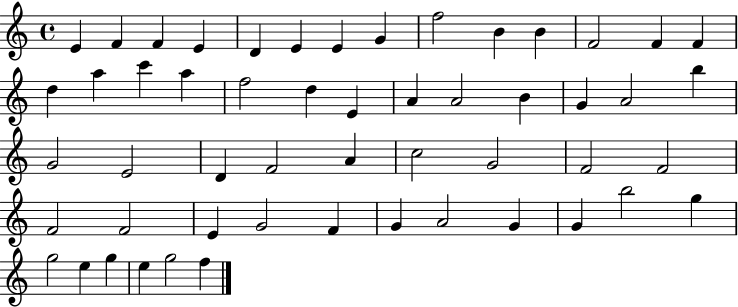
{
  \clef treble
  \time 4/4
  \defaultTimeSignature
  \key c \major
  e'4 f'4 f'4 e'4 | d'4 e'4 e'4 g'4 | f''2 b'4 b'4 | f'2 f'4 f'4 | \break d''4 a''4 c'''4 a''4 | f''2 d''4 e'4 | a'4 a'2 b'4 | g'4 a'2 b''4 | \break g'2 e'2 | d'4 f'2 a'4 | c''2 g'2 | f'2 f'2 | \break f'2 f'2 | e'4 g'2 f'4 | g'4 a'2 g'4 | g'4 b''2 g''4 | \break g''2 e''4 g''4 | e''4 g''2 f''4 | \bar "|."
}